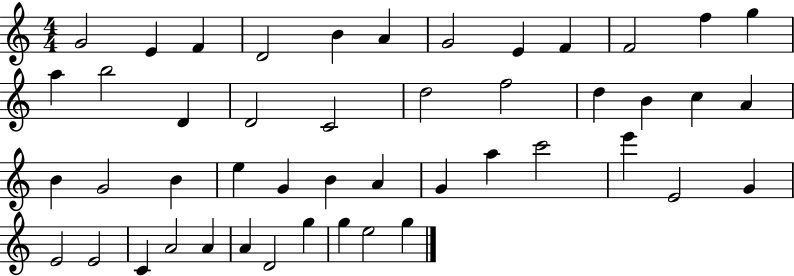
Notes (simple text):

G4/h E4/q F4/q D4/h B4/q A4/q G4/h E4/q F4/q F4/h F5/q G5/q A5/q B5/h D4/q D4/h C4/h D5/h F5/h D5/q B4/q C5/q A4/q B4/q G4/h B4/q E5/q G4/q B4/q A4/q G4/q A5/q C6/h E6/q E4/h G4/q E4/h E4/h C4/q A4/h A4/q A4/q D4/h G5/q G5/q E5/h G5/q